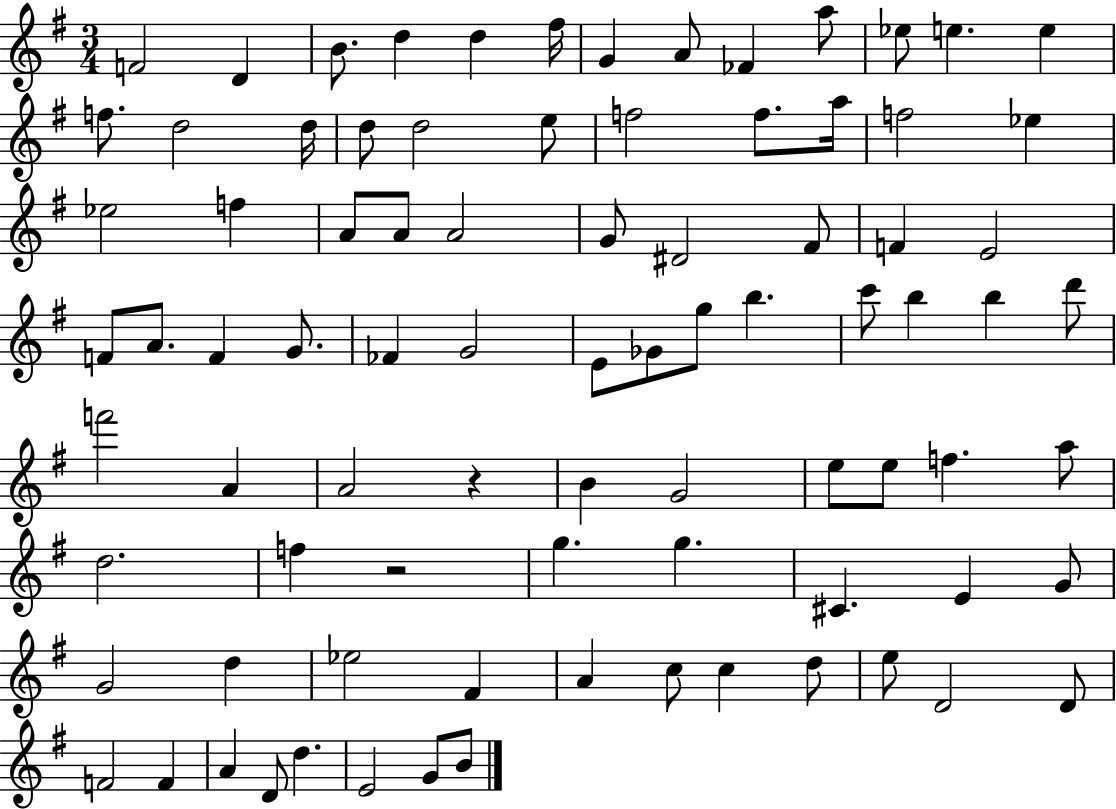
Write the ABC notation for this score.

X:1
T:
M:3/4
L:1/8
K:G
=F4 D2 | B3/2 d2 d2 f/2 | G2 A _F2 a | _e =e3 =e2 |
=f3/2 d4 d/2 | d d4 e | =f4 =f3/2 a/2 | =f4 _e2 |
_e4 =f2 | A A A4 | G ^D4 F | =F2 E4 |
=F A3/2 =F2 G3/2 | _F2 G4 | E _G =g b3 | c' b2 b2 d' |
=f'4 A2 | A4 z2 | B2 G4 | e e =f3 a |
d6 | =f2 z4 | g3 g3 | ^C3 E2 G |
G4 d2 | _e4 F2 | A2 c c2 d | e D4 D |
=F4 =F2 | A2 D d3 | E4 G B |]